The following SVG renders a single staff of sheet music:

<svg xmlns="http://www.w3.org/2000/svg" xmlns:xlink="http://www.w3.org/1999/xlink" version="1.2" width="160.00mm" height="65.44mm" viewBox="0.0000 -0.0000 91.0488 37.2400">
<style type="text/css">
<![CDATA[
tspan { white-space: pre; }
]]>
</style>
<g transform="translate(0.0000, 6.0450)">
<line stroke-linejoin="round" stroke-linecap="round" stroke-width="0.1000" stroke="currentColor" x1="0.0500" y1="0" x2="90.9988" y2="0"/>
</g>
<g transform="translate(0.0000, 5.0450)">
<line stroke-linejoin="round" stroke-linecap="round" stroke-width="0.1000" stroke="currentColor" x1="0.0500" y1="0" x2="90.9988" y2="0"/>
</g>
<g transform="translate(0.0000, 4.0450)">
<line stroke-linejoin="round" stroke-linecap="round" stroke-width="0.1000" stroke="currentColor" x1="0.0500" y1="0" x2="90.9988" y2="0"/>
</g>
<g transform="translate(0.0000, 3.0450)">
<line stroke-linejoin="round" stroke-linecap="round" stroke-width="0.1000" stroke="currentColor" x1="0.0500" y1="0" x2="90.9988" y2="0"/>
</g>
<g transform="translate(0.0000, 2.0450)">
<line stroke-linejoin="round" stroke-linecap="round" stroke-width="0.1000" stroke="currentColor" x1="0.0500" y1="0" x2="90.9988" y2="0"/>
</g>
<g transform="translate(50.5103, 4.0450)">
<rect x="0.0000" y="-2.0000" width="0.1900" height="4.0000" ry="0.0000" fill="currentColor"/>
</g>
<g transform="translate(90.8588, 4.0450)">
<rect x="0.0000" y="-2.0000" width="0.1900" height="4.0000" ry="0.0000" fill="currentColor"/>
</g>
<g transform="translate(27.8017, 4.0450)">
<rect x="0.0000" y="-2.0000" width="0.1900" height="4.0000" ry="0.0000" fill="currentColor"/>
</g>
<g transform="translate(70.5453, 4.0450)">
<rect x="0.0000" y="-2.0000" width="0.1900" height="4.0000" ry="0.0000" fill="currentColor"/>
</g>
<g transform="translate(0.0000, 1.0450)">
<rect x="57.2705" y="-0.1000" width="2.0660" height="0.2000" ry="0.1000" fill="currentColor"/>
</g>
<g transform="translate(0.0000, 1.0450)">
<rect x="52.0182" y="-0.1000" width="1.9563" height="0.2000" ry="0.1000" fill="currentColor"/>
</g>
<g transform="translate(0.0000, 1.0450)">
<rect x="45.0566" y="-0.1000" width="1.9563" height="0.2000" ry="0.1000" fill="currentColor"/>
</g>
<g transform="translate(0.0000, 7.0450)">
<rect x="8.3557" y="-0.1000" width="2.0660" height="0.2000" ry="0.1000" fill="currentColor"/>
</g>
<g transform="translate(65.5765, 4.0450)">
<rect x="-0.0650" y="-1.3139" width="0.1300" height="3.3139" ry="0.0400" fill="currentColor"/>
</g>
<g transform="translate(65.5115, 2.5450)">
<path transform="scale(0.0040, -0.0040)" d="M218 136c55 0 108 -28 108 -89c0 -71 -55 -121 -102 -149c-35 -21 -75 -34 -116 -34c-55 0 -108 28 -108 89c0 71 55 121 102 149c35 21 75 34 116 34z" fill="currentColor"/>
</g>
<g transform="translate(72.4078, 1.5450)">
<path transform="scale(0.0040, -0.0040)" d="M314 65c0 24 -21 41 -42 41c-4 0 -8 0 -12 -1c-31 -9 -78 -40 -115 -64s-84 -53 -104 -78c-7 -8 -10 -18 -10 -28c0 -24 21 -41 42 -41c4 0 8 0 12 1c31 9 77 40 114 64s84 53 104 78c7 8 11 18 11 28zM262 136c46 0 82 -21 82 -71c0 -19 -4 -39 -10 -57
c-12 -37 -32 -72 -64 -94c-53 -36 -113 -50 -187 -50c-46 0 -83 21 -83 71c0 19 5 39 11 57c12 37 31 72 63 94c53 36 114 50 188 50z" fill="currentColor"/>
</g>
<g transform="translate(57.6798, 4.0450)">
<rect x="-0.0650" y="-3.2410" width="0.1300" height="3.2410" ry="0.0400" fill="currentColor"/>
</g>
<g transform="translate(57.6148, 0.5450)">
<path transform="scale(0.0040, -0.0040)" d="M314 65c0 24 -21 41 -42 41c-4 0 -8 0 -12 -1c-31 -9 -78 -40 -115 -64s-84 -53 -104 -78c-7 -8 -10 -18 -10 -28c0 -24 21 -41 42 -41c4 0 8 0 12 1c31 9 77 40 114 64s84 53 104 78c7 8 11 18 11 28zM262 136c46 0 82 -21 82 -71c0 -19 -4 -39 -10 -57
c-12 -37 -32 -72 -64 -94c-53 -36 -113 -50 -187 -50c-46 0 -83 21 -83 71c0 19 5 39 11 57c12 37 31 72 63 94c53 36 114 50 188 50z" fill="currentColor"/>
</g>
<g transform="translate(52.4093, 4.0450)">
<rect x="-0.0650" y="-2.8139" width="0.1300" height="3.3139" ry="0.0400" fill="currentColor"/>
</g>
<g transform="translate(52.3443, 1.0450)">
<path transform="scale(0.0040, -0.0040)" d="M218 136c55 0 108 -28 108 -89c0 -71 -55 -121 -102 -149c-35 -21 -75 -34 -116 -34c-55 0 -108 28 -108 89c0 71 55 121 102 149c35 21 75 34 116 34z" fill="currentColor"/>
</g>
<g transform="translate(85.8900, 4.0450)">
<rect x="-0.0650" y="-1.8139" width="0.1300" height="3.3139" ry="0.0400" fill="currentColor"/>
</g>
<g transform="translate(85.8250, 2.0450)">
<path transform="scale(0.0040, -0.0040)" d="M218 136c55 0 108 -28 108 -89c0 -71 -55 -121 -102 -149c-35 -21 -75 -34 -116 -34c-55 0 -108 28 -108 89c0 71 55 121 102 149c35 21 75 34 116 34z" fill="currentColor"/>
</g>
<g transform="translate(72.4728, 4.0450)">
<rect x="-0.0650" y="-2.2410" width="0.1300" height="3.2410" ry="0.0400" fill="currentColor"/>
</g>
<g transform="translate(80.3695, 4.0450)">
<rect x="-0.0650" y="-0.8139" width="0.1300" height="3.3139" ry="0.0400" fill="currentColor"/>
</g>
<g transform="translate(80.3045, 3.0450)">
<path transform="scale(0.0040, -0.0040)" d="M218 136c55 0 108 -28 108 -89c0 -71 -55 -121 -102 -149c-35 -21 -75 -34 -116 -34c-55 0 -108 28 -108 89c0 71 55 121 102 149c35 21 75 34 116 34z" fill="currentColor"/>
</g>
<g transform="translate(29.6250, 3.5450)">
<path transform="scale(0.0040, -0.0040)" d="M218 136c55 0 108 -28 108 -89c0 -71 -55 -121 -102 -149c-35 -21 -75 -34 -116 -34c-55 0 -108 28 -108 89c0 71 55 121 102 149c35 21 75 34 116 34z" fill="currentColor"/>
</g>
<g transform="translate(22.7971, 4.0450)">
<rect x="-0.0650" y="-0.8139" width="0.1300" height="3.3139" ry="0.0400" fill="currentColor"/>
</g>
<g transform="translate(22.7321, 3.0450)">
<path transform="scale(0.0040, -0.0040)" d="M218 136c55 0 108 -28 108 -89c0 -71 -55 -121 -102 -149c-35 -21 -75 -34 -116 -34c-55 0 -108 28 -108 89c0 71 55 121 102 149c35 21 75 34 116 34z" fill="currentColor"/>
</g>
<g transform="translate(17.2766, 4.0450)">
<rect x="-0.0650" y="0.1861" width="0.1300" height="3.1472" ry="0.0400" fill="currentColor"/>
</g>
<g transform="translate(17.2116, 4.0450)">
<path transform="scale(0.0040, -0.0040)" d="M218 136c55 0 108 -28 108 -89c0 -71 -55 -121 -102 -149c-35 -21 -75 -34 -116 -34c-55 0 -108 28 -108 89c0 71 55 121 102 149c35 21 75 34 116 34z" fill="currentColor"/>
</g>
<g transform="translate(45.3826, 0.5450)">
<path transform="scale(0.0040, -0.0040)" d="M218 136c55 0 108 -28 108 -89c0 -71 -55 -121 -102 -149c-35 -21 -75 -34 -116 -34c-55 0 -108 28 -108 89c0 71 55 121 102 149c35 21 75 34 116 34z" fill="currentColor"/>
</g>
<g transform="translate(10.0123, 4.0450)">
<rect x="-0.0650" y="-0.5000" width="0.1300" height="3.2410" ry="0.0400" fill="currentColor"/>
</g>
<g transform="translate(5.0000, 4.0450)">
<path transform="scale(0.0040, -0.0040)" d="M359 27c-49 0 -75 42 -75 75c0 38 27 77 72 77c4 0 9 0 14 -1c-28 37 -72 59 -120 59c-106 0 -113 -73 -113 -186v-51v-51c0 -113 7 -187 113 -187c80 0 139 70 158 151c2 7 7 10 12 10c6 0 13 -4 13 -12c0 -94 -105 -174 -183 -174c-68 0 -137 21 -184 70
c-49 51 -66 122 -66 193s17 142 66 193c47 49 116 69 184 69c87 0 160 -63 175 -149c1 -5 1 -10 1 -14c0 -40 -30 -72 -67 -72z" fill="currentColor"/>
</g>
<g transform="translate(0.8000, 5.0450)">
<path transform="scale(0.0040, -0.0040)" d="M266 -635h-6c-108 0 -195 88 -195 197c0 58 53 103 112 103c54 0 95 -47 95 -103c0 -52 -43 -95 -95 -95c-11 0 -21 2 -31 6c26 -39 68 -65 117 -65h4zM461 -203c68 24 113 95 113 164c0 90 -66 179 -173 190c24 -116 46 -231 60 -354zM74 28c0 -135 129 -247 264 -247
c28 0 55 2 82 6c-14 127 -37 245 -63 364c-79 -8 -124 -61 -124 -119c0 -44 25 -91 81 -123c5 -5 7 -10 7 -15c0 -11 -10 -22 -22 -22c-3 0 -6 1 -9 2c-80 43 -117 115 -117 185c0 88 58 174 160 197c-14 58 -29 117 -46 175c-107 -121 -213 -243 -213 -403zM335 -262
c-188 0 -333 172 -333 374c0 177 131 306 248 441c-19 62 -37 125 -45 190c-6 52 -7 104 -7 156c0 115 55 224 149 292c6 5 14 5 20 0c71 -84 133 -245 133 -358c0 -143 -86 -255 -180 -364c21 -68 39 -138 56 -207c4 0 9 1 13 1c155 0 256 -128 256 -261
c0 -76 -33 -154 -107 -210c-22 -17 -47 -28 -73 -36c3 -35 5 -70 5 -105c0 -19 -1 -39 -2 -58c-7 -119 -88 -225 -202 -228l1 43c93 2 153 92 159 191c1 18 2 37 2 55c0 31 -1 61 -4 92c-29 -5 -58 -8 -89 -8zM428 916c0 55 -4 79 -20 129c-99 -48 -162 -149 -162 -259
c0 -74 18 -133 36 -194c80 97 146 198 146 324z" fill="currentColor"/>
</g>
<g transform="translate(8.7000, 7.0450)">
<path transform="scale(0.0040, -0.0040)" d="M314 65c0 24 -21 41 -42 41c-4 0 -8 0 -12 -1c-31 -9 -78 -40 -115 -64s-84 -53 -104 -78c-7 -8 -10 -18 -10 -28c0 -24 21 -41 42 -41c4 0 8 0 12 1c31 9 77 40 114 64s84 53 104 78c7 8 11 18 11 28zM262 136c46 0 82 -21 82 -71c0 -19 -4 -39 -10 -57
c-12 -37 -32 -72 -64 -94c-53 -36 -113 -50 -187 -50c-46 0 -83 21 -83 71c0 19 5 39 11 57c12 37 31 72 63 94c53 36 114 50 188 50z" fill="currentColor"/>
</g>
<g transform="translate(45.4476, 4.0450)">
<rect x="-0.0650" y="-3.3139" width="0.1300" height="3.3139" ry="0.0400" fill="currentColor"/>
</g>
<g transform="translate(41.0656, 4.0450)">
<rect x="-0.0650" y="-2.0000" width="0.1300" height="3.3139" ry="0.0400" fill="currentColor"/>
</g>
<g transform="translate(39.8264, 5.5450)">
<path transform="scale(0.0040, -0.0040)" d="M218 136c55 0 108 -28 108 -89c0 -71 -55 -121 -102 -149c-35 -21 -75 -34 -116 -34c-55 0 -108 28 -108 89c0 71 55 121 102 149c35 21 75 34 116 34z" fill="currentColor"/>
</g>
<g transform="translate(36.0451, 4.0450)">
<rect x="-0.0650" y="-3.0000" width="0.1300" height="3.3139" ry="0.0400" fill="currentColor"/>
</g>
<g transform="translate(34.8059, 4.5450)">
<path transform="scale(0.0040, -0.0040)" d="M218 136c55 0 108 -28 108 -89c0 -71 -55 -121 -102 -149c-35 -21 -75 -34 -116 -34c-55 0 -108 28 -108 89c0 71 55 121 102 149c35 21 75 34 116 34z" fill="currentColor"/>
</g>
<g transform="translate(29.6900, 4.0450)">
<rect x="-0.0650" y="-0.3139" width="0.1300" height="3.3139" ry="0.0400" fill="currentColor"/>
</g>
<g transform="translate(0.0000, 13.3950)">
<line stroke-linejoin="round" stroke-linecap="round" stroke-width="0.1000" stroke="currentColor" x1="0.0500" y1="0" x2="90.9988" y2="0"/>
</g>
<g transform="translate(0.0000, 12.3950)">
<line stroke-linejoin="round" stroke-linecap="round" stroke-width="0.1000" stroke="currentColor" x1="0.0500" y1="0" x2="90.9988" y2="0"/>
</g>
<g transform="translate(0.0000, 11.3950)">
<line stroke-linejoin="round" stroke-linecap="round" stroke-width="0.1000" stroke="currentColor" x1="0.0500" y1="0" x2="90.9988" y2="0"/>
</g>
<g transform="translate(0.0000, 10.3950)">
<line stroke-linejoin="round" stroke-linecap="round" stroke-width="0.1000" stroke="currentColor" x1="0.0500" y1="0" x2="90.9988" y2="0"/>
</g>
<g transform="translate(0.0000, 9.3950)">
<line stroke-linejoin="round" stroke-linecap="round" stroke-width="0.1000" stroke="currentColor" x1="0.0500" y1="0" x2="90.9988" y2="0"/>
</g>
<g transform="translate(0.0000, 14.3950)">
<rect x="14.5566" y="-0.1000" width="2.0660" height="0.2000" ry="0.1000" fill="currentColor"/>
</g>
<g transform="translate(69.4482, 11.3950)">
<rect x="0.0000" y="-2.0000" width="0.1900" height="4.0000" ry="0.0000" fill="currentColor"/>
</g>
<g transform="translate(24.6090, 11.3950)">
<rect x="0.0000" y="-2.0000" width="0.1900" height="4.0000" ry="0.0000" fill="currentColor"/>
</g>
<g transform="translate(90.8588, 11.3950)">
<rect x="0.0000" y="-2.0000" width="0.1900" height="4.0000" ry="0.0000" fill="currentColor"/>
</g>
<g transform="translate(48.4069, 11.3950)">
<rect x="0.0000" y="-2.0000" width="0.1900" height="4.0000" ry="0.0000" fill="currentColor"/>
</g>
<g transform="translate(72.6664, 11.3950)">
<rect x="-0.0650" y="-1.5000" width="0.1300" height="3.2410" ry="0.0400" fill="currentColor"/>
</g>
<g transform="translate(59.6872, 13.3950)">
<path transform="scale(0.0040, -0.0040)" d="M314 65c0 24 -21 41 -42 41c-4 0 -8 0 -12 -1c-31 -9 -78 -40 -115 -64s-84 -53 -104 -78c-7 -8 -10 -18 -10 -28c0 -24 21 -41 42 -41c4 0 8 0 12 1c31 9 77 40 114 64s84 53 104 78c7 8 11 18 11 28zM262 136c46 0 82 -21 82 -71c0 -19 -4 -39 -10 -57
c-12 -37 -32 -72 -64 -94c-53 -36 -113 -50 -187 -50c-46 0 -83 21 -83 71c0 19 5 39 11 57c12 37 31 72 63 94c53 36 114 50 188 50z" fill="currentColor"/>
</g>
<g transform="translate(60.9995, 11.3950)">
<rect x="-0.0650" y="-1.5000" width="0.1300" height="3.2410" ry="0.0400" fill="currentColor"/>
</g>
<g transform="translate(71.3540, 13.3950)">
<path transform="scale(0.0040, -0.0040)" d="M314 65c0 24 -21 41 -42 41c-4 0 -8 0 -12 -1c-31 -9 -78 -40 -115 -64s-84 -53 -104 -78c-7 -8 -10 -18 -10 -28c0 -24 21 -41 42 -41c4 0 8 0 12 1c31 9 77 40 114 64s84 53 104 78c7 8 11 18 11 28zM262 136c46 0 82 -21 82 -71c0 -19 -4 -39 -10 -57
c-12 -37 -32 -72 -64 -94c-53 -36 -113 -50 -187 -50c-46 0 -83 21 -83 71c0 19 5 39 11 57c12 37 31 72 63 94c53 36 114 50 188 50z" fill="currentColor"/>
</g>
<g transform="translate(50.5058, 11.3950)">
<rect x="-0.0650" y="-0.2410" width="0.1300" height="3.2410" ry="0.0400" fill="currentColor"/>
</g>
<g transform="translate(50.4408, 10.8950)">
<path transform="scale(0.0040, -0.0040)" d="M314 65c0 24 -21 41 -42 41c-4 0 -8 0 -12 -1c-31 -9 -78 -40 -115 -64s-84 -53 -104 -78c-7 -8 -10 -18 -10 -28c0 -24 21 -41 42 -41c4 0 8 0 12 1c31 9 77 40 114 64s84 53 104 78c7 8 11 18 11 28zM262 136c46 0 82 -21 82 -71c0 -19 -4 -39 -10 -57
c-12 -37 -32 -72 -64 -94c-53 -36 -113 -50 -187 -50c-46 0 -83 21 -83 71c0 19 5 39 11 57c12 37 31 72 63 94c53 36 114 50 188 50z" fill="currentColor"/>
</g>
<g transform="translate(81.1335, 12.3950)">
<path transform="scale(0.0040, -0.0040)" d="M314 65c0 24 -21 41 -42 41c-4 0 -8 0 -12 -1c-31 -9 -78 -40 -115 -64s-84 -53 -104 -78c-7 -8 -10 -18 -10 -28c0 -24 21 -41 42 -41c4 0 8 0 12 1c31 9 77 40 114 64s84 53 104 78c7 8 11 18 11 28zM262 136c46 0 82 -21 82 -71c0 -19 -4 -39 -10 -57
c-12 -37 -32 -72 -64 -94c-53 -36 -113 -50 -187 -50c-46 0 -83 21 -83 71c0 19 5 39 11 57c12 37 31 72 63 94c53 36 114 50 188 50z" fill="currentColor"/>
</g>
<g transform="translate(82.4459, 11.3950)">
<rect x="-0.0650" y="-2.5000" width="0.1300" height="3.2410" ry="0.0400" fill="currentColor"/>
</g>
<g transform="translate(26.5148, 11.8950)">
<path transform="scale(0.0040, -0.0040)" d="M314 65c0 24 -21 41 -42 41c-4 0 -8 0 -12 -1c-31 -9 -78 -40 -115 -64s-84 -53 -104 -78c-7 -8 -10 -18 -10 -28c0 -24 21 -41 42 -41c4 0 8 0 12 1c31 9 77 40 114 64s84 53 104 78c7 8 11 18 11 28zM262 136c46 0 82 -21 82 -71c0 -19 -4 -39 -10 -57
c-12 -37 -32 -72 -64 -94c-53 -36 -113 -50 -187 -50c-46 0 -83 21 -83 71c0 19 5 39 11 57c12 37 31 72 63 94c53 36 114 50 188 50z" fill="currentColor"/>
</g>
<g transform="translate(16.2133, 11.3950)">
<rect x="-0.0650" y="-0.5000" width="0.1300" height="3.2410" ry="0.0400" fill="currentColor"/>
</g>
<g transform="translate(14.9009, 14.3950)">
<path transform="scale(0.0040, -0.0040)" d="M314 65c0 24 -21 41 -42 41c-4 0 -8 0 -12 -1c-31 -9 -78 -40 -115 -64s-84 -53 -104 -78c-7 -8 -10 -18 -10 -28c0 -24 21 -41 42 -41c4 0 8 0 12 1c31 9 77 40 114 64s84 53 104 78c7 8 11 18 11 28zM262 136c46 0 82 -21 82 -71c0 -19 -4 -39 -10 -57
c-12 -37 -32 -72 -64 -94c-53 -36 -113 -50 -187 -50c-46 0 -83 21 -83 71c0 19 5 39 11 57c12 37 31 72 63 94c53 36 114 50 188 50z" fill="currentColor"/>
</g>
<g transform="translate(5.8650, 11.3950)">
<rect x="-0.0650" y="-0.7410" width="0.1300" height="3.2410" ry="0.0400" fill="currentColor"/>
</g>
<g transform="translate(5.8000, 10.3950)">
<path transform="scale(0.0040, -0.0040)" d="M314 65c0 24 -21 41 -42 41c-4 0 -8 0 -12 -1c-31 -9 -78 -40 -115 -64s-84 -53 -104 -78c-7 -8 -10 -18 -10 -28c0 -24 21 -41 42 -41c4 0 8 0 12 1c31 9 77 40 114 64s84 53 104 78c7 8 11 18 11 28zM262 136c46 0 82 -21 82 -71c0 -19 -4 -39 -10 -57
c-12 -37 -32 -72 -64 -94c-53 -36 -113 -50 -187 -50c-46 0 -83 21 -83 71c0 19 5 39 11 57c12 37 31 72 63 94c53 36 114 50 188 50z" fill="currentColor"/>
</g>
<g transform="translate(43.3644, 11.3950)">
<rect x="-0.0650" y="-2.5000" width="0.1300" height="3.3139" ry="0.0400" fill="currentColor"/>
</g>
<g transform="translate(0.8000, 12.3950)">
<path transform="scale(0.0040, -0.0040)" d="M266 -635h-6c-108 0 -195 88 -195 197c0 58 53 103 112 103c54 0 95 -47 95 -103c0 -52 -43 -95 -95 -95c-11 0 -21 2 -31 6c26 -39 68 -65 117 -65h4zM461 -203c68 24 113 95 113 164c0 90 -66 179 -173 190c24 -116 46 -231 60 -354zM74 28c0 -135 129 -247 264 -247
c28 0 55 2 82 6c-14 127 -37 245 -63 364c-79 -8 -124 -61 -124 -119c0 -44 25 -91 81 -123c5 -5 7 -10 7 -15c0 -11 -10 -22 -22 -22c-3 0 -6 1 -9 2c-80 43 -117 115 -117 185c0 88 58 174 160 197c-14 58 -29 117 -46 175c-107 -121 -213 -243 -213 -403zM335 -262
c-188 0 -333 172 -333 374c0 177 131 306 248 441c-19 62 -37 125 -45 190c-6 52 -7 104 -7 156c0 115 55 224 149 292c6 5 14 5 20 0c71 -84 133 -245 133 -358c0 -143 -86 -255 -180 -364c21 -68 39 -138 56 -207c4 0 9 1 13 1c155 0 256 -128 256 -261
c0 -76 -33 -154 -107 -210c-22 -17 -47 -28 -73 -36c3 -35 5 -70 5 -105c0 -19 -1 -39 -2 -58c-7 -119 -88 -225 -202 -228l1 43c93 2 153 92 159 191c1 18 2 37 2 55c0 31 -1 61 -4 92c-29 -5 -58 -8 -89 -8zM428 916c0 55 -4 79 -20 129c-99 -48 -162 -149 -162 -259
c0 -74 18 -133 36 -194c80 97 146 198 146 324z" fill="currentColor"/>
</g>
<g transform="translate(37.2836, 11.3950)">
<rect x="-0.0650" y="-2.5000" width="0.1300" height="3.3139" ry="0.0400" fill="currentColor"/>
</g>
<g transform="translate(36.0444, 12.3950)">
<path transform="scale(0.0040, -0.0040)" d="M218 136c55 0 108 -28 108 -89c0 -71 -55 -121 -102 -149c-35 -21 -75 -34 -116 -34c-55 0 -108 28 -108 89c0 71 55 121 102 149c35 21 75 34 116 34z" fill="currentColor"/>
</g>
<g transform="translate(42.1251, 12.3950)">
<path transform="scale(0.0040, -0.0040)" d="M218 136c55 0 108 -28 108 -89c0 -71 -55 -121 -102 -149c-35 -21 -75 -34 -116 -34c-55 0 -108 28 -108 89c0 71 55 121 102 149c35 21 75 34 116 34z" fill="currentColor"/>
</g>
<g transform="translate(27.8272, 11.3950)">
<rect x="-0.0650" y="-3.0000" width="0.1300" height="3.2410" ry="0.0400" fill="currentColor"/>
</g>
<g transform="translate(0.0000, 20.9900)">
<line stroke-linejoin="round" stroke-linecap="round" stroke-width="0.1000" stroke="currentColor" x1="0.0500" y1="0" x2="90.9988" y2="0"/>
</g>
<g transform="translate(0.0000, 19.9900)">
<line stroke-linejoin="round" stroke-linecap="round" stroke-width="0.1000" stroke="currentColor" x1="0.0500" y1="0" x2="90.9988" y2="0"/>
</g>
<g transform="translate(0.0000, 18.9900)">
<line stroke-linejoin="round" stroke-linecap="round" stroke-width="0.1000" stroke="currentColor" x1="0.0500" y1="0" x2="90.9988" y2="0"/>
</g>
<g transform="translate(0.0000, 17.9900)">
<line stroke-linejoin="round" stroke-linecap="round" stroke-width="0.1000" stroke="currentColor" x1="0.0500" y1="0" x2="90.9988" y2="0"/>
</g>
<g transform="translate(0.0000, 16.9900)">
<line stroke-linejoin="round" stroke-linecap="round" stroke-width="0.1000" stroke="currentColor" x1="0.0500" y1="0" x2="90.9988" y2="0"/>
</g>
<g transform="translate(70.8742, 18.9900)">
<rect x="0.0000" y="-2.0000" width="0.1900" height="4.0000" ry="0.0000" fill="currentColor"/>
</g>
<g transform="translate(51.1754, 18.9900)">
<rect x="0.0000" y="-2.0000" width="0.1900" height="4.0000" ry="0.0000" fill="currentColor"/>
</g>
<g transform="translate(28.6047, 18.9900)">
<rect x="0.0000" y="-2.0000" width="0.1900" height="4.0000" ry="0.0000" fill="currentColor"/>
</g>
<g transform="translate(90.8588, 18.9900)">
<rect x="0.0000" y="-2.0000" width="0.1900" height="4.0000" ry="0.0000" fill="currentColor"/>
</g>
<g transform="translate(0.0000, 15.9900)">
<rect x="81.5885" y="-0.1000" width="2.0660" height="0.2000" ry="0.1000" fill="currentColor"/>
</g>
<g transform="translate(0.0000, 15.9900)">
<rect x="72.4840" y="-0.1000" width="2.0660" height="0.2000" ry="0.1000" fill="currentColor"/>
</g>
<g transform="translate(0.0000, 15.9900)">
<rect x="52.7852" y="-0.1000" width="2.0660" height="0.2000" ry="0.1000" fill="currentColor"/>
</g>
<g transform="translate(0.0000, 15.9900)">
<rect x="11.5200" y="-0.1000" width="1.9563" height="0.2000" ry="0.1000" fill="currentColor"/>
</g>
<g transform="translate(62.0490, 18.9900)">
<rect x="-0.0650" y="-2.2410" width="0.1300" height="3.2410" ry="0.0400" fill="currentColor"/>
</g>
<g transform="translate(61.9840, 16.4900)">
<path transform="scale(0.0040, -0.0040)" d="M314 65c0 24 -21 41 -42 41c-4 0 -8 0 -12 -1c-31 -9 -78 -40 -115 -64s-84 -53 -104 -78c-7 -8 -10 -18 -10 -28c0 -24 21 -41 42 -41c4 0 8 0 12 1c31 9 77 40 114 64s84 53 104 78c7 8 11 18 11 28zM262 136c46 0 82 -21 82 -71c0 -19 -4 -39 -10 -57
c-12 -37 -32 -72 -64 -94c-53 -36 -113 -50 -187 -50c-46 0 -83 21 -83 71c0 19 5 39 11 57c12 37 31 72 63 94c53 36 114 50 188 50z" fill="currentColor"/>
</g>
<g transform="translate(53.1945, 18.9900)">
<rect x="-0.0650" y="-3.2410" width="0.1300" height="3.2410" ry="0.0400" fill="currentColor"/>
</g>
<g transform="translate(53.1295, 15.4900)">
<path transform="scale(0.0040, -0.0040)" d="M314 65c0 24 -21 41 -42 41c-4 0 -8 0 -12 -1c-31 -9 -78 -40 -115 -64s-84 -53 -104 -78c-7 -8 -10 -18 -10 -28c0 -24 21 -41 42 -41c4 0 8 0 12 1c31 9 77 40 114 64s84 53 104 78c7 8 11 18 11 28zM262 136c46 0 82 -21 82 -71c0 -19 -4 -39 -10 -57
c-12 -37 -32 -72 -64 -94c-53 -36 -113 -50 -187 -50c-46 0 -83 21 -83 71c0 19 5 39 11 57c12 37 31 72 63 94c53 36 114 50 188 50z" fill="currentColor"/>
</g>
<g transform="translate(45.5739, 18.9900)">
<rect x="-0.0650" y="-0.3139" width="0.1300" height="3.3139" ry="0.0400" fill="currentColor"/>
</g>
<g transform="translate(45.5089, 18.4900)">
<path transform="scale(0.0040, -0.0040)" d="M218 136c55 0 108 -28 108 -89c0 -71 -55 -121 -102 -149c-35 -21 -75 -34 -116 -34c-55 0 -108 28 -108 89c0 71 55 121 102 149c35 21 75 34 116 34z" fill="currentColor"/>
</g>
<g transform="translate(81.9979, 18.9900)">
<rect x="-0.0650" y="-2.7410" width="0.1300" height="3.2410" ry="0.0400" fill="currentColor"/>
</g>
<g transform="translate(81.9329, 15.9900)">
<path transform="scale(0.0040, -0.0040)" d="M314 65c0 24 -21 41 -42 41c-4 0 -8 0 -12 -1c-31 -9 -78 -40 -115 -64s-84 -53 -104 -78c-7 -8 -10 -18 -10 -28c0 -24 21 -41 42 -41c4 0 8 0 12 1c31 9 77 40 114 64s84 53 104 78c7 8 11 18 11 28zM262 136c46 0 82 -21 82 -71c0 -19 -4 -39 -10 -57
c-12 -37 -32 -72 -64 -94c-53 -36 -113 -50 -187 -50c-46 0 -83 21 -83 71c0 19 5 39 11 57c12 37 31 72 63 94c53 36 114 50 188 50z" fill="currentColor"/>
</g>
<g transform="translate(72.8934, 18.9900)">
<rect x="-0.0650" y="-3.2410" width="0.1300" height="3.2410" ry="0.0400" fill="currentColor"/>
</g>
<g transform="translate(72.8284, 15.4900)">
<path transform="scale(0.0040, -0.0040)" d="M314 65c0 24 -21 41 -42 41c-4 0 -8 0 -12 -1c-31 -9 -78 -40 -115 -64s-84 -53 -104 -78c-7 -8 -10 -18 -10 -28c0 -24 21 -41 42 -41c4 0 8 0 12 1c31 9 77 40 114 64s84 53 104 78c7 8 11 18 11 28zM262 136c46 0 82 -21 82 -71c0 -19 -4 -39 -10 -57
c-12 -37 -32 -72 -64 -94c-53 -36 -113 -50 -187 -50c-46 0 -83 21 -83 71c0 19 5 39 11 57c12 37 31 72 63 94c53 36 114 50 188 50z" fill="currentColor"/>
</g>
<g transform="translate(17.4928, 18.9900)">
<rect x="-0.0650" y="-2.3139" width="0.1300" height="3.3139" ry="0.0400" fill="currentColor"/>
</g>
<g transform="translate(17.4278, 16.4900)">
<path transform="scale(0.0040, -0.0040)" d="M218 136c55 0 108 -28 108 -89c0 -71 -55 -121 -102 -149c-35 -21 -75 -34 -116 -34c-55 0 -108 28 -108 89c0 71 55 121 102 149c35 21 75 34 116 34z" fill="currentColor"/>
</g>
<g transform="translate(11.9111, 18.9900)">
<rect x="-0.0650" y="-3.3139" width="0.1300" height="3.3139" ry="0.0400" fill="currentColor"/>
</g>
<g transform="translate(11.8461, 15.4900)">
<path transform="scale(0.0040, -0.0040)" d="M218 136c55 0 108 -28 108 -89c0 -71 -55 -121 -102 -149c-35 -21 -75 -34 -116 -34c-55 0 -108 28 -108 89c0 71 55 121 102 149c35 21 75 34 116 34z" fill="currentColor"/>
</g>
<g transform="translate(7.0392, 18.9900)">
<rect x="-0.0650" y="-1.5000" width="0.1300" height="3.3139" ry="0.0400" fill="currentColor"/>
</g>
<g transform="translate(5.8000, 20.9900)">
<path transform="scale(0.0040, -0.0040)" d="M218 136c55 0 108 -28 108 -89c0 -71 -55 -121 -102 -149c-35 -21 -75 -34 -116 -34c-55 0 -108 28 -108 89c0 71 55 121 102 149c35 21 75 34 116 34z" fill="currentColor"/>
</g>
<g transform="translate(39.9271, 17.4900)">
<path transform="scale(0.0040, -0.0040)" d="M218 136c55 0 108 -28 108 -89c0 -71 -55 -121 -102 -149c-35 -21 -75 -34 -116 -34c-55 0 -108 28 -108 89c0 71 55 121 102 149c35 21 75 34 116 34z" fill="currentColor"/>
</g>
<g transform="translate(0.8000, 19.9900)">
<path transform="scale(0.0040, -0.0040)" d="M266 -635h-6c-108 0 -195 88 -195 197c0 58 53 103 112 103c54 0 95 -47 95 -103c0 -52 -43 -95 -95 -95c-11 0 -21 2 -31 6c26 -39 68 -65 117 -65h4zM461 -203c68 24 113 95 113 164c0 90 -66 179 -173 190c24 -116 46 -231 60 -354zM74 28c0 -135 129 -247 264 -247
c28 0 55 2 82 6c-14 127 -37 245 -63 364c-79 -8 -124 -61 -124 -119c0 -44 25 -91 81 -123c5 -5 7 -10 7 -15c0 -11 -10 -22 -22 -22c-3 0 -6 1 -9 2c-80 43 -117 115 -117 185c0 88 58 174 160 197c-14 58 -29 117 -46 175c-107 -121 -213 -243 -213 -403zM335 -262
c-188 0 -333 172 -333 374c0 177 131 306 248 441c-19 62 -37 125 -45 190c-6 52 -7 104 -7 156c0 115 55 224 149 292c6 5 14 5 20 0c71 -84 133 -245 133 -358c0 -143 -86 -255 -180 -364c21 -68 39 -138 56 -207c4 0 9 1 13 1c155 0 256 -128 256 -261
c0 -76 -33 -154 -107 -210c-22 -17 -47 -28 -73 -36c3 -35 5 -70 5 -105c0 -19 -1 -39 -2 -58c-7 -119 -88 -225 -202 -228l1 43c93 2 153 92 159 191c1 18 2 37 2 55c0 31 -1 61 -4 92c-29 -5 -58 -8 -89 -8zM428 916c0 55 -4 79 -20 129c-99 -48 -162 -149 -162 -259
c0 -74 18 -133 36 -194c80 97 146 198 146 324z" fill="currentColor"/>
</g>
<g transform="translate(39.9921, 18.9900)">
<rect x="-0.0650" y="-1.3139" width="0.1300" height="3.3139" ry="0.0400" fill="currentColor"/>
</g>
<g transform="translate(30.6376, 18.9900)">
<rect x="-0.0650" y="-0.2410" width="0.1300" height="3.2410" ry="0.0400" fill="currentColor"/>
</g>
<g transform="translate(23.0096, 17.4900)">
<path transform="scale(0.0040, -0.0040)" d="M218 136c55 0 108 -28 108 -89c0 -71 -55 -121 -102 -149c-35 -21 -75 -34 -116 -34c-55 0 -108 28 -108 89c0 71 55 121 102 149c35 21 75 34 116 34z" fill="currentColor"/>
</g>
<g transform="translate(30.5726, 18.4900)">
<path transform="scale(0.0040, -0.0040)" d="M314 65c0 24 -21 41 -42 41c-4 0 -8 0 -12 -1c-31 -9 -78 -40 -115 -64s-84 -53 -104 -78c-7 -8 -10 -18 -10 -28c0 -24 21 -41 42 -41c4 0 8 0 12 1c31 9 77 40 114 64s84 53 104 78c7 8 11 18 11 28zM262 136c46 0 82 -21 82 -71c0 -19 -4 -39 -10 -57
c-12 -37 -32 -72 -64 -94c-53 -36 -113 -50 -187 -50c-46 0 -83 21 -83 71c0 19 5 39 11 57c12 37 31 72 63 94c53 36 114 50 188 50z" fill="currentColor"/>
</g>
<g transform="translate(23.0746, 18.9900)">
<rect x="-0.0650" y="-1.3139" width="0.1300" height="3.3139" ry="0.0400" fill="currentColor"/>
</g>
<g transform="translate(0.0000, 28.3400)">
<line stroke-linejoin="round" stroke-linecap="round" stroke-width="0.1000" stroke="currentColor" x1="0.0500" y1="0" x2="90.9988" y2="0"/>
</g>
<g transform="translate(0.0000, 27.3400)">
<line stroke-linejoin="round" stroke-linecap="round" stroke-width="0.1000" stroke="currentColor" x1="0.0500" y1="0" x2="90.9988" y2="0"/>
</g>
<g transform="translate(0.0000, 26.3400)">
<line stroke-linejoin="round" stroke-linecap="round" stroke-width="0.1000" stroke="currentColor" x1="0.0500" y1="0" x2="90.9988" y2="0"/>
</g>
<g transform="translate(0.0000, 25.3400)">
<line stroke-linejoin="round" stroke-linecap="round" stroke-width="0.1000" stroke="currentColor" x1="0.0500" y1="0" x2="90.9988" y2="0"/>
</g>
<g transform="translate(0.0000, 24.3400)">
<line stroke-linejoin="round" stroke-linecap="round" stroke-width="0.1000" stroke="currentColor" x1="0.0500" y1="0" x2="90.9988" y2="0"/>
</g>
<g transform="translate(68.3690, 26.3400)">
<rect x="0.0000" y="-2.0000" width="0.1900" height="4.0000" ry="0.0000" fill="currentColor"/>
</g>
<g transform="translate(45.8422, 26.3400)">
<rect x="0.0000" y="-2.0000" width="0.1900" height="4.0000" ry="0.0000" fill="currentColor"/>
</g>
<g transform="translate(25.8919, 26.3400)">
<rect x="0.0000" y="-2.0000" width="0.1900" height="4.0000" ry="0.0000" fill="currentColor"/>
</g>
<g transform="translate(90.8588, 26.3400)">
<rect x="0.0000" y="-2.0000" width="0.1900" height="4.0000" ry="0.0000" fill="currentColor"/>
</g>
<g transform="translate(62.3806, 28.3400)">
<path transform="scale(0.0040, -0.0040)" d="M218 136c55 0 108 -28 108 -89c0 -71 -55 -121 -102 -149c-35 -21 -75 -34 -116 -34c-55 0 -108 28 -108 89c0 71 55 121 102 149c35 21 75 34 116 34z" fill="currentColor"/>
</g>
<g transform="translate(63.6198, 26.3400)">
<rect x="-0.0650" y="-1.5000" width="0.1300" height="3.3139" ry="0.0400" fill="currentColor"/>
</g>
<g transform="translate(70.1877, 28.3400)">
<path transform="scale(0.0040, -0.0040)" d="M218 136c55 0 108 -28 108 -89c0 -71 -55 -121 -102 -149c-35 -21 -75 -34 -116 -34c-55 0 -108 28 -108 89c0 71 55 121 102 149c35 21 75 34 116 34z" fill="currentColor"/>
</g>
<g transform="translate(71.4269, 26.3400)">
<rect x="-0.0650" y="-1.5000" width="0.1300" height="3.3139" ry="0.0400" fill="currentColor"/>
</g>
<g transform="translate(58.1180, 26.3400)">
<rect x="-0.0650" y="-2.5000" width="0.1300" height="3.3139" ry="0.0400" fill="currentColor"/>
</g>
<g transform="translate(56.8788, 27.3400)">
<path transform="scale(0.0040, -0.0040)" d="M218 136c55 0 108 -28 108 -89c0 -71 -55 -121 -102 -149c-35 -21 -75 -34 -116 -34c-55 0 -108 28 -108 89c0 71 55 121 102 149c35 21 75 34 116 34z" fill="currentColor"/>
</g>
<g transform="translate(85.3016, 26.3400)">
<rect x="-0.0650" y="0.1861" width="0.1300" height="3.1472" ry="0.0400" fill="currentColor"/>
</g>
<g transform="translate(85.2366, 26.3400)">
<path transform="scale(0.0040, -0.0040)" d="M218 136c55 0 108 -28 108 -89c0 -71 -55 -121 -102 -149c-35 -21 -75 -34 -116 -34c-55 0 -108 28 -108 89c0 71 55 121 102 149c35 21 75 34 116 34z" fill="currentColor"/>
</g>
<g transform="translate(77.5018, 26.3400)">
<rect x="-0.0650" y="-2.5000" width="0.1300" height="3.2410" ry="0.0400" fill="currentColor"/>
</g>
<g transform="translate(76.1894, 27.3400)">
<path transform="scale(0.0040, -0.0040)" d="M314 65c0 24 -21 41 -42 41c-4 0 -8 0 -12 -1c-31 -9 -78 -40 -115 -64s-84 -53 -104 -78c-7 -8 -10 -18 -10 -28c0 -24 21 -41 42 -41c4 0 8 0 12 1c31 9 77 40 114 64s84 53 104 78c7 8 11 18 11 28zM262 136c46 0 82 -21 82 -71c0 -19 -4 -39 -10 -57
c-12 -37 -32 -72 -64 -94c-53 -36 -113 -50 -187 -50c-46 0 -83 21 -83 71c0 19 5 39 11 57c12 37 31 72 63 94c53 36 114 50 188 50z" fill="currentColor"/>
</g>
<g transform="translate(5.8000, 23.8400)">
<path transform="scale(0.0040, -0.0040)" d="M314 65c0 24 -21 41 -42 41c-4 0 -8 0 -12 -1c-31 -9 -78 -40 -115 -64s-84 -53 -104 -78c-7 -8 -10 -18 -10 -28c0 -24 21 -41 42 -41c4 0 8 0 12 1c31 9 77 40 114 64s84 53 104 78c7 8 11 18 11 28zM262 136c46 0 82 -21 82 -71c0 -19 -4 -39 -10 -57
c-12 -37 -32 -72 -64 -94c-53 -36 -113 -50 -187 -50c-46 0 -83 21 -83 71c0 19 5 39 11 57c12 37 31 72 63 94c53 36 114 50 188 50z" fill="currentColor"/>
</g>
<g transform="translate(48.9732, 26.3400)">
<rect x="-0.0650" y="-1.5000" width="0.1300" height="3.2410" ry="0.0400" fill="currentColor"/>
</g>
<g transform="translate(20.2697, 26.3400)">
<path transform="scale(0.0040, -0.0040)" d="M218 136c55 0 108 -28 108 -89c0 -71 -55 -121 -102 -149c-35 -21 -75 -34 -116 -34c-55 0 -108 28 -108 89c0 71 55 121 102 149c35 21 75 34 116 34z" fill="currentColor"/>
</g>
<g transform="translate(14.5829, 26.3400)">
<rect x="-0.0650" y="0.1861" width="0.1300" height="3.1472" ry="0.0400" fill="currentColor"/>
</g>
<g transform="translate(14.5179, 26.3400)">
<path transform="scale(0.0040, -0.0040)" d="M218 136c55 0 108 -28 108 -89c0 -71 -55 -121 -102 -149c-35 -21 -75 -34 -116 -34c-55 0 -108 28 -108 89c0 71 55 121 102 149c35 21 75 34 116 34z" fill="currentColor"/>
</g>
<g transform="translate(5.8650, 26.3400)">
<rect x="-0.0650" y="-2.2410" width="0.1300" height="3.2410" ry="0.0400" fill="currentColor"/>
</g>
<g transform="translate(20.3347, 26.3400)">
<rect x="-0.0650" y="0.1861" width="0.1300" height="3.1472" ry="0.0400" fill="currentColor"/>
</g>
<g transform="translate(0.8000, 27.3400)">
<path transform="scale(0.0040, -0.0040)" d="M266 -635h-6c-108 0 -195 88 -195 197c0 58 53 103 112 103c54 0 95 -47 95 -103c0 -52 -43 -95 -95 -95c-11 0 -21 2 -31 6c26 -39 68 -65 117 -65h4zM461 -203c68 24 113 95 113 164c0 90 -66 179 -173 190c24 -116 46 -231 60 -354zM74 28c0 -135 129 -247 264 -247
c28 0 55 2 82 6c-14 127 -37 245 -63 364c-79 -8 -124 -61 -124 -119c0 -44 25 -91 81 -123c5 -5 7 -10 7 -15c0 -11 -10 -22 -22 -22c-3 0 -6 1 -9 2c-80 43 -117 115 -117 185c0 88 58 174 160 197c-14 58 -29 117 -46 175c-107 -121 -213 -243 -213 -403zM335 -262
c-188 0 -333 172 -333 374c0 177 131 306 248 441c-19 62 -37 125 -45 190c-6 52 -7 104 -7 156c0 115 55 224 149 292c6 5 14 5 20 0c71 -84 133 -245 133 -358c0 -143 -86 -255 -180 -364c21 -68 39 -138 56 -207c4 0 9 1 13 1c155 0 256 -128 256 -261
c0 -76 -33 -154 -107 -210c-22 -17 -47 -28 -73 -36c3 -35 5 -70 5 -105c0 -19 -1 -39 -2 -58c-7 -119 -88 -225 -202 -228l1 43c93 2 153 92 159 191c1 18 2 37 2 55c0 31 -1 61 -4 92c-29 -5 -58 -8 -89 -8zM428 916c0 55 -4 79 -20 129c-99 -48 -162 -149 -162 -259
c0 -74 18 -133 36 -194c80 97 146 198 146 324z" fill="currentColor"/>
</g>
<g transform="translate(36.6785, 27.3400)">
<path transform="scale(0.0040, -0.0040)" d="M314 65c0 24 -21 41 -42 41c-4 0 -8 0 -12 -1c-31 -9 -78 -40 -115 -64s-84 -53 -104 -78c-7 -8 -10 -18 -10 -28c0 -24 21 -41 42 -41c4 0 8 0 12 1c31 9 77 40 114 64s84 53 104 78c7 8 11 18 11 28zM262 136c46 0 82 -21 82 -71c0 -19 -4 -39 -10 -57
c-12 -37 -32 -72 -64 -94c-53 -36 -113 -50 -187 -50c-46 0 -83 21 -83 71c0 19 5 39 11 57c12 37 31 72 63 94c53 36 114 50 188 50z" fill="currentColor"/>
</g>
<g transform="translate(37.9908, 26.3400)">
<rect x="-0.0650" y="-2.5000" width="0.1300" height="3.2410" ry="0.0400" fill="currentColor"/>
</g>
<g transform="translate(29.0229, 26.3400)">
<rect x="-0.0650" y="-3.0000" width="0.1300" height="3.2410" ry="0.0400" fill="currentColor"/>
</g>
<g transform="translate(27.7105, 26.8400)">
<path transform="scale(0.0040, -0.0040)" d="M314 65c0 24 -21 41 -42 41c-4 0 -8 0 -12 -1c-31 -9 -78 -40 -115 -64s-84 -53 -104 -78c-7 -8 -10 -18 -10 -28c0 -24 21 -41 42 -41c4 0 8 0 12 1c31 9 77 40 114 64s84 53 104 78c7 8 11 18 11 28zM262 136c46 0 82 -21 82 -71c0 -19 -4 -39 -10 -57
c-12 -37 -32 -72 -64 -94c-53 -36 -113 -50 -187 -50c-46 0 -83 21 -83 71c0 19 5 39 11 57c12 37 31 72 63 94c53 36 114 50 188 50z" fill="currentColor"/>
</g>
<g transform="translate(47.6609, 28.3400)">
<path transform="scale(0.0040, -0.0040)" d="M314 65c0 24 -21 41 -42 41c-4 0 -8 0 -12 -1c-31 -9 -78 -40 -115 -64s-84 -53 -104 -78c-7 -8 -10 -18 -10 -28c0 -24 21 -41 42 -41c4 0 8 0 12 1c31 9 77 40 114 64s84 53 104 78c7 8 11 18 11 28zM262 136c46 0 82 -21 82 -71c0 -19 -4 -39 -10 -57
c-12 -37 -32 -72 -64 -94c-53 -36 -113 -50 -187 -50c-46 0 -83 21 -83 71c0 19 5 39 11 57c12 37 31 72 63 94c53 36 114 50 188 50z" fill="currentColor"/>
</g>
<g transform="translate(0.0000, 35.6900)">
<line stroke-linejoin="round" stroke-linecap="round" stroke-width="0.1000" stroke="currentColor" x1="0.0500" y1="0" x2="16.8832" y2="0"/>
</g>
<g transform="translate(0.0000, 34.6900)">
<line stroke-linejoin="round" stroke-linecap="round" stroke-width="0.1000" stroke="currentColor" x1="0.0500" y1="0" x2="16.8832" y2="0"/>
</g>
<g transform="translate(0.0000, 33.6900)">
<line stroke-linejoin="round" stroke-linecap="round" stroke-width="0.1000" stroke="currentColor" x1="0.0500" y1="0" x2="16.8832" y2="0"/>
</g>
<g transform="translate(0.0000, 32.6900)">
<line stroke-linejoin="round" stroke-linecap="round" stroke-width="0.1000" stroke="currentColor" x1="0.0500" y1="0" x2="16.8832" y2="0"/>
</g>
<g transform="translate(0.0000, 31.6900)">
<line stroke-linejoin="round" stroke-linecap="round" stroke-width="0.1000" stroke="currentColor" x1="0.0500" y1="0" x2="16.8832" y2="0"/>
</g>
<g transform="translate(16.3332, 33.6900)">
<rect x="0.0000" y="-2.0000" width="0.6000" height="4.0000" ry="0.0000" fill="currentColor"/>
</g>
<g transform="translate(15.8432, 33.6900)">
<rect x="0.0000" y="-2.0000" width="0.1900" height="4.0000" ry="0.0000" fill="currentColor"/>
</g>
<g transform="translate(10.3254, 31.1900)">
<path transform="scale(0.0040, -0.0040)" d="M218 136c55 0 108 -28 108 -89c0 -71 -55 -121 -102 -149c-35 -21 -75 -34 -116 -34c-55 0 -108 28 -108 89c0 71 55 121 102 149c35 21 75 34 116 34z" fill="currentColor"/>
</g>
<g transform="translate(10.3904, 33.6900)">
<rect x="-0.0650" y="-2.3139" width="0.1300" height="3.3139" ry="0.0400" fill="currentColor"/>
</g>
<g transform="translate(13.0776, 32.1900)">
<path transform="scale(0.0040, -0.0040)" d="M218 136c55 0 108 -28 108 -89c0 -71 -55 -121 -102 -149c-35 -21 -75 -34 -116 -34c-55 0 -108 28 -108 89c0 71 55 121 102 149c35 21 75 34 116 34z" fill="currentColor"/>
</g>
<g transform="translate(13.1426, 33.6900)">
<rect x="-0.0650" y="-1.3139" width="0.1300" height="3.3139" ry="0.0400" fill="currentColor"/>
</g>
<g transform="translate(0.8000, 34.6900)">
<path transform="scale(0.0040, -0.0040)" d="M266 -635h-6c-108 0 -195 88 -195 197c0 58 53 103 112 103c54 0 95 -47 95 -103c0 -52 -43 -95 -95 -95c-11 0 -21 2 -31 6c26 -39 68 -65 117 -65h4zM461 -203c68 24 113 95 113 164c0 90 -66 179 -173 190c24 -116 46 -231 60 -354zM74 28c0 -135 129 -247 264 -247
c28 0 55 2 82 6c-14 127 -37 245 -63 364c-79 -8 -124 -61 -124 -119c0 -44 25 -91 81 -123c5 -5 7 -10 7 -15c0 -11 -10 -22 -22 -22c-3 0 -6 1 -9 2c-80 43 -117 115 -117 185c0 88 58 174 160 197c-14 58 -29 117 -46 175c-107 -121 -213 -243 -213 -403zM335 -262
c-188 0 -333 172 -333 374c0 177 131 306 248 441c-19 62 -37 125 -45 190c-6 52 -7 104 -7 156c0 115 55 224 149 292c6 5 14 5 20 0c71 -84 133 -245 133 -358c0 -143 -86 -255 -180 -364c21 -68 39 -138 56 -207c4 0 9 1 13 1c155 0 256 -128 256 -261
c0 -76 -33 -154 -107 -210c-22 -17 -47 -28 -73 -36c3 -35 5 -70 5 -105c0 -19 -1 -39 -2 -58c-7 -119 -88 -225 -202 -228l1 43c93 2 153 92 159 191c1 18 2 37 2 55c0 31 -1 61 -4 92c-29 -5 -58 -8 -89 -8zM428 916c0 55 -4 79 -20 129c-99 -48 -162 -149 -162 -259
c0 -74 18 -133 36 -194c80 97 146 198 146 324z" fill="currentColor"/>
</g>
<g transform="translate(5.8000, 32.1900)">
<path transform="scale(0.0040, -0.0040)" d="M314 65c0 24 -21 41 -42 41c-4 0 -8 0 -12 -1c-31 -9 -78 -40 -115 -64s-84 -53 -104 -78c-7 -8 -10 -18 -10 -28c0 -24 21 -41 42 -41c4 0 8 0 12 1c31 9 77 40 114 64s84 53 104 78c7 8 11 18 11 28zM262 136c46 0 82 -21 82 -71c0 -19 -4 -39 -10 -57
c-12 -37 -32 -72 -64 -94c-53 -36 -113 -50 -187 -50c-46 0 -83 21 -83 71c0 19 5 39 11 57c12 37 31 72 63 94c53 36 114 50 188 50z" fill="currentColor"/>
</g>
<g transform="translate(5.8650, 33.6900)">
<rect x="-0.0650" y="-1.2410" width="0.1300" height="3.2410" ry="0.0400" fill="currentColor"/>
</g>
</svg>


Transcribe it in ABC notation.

X:1
T:
M:C
L:1/8
K:C
C4 B2 d2 | c2 A2 F2 b2 | a2 b4 e2 | g4 d2 f2 |
d4 C4 | A4 G2 G2 | c4 E4 | E4 G4 |
E2 b2 g2 e2 | c4 e2 c2 | b4 g4 | b4 a4 |
g4 B2 B2 | A4 G4 | E4 G2 E2 | E2 G4 B2 |
e4 g2 e2 |]